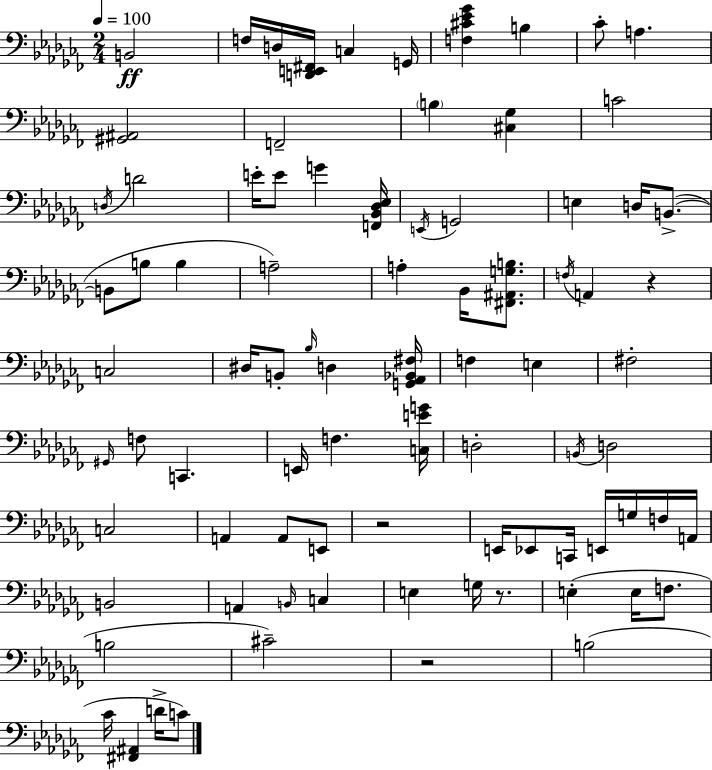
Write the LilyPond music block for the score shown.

{
  \clef bass
  \numericTimeSignature
  \time 2/4
  \key aes \minor
  \tempo 4 = 100
  b,2\ff | f16 d16 <d, e, fis,>16 c4 g,16 | <f cis' ees' ges'>4 b4 | ces'8-. a4. | \break <gis, ais,>2 | f,2-- | \parenthesize b4 <cis ges>4 | c'2 | \break \acciaccatura { d16 } d'2 | e'16-. e'8 g'4 <f, bes, des ees>16 | \acciaccatura { e,16 } g,2 | e4 d16 b,8.->~( | \break b,8 b8 b4 | a2--) | a4-. bes,16 <fis, ais, g b>8. | \acciaccatura { f16 } a,4 r4 | \break c2 | dis16 b,8-. \grace { bes16 } d4 <g, aes, bes, fis>16 | f4 e4 | fis2-. | \break \grace { gis,16 } f8 c,4. | e,16 f4. <c e' g'>16 | d2-. | \acciaccatura { b,16 } d2 | \break c2 | a,4 a,8 e,8 | r2 | e,16 ees,8 c,16 e,16 g16 f16 a,16 | \break b,2 | a,4 \grace { b,16 } c4 | e4 g16 r8. | e4-.( e16 f8. | \break b2 | cis'2--) | r2 | b2( | \break ces'16 <fis, ais,>4 d'16-> c'8) | \bar "|."
}